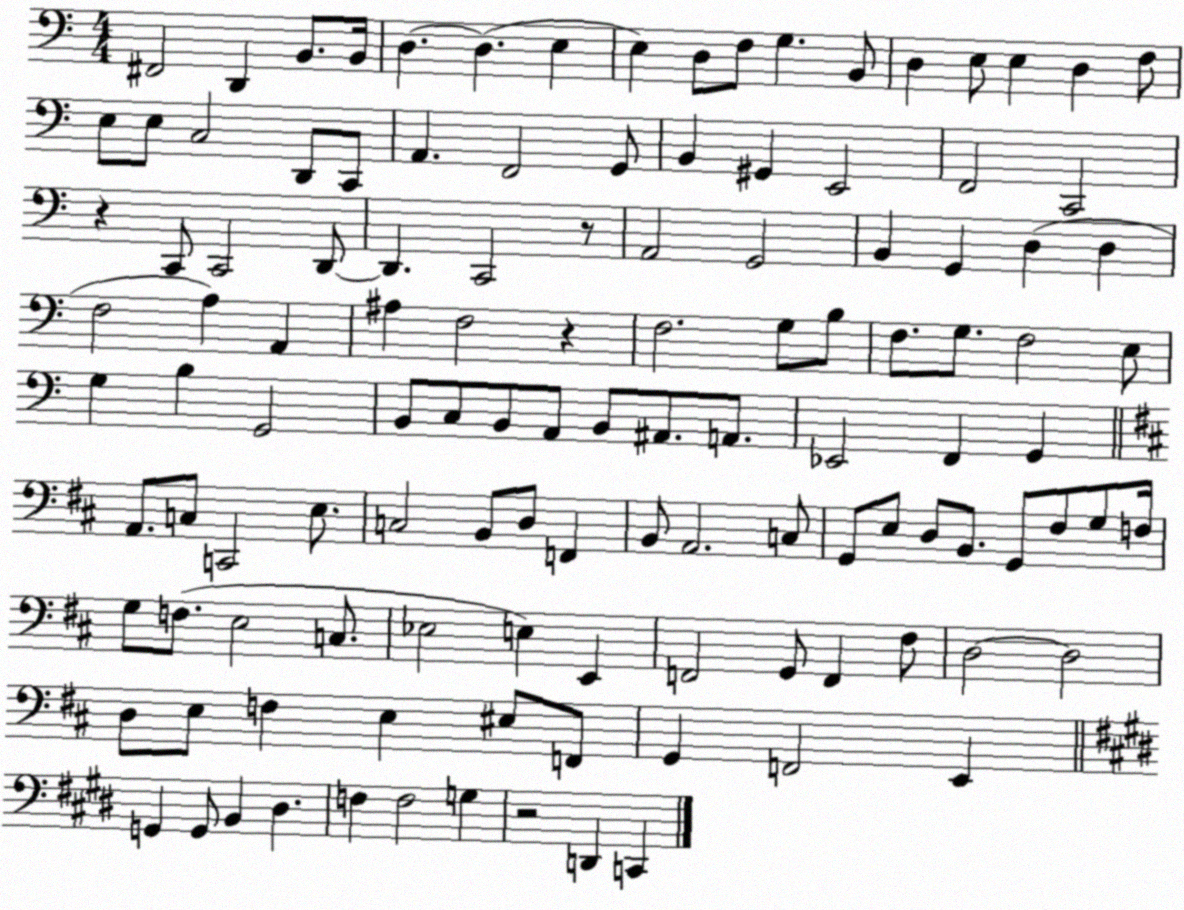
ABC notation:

X:1
T:
M:4/4
L:1/8
K:C clef=bass
^F,,4 D,,2 B,,3/2 B,,/2 | D,3- (D,3 E,2 | E,2) D, F, G,3 B,, | D,2 E, E,2 D,2 F, |
E, E, C,4 D,, C,, | A,,3 F,,4 G,, | B,,2 ^G,,2 E,,4 | F,,4 C,,4 |
z2 C,, C,,4 D,,- | D,,3 C,,4 z | A,,4 G,,4 | B,,2 G,,2 (D,2 D,2 |
F,4 A,2) A,,2 | ^A,2 F,4 z2 | F,6 G, B, | F,3/2 G,3/2 F,4 E, |
G,2 B,2 G,,4 | B,, C, B,, A,, B,, ^A,,3/2 =A,,3/2 | _E,,4 F,,2 G,,2 ||
K:D clef=bass
A,,3/2 =C, =C,,4 E,3/2 | =C,4 B,, D, =F,,2 | B,, A,,6 =C, | G,, E, D, B,,3/2 G,, F, G, =F,/2 |
G, (=F,3/2 E,4 =C,3/2 | _E,4 =E,2) =E,,2 | =F,,4 G,, =F,,2 ^F, | D,4- D,4 |
D, E, =F,2 E,2 ^E, =F,, | G,,2 =F,,4 E,,2 ||
K:E clef=bass
=G,,2 =G,, B,,2 D,3 | =F,2 =F,4 =G,2 | z4 =D,,2 =C,,2 |]